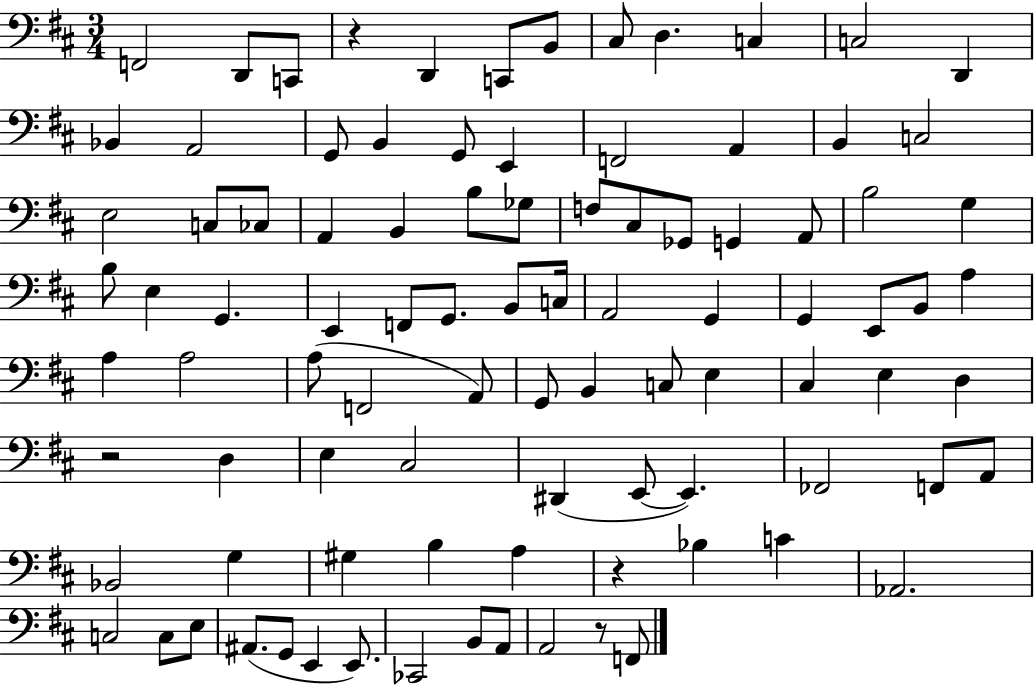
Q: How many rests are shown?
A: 4